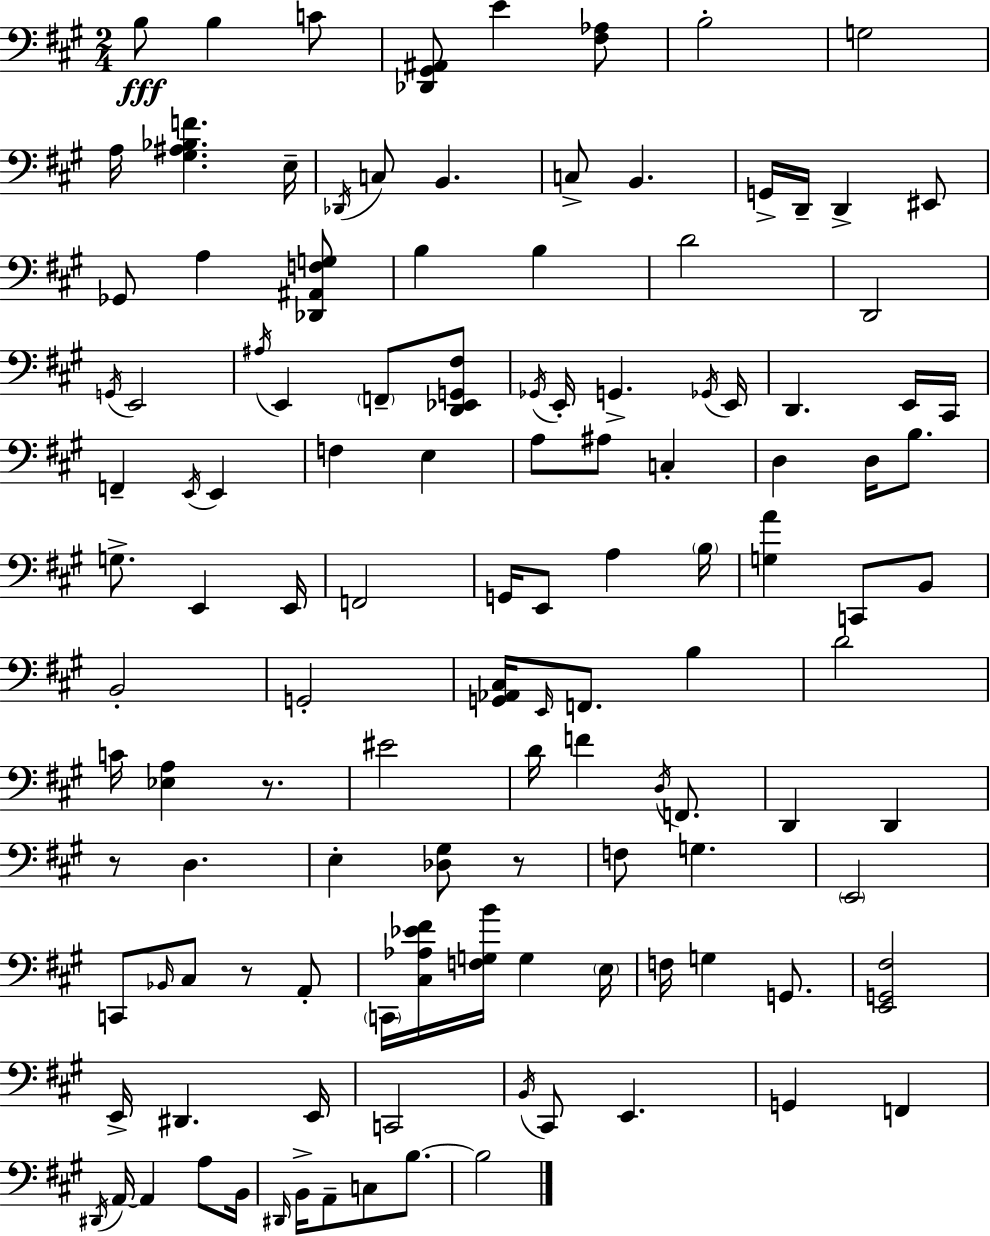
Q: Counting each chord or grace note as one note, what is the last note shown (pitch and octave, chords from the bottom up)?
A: B3